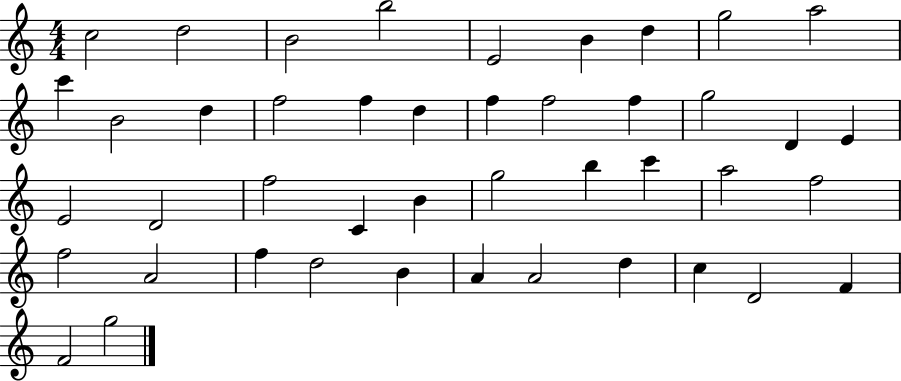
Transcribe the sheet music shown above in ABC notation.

X:1
T:
M:4/4
L:1/8
K:C
c4 d4 | B4 b4 | E4 B2 d2 | g4 a4 |
c'2 B4 d2 | f4 f2 d2 | f2 f4 f2 | g4 D2 E2 |
E4 D4 | f4 C2 B2 | g4 b2 c'2 | a4 f4 |
f4 A4 | f2 d4 B2 | A2 A4 d2 | c2 D4 F2 |
F4 g4 |]